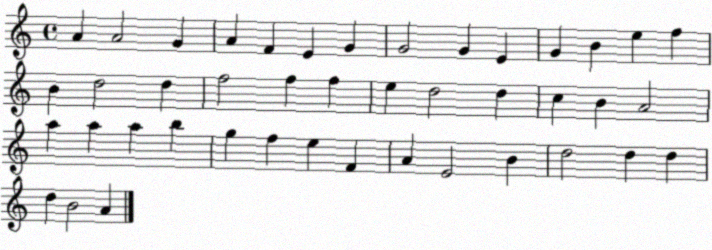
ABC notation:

X:1
T:
M:C
L:1/8
K:C
A2 A4 G2 | A2 F2 E2 G2 | G4 G2 E2 | G2 B2 e2 f2 |
B2 d4 d2 | f4 f2 f2 | e2 d4 d2 | c2 B2 A4 |
a2 a2 a2 b2 | g2 f2 e2 F2 | A2 E4 B2 | d4 d2 d2 |
d2 B4 A2 |]